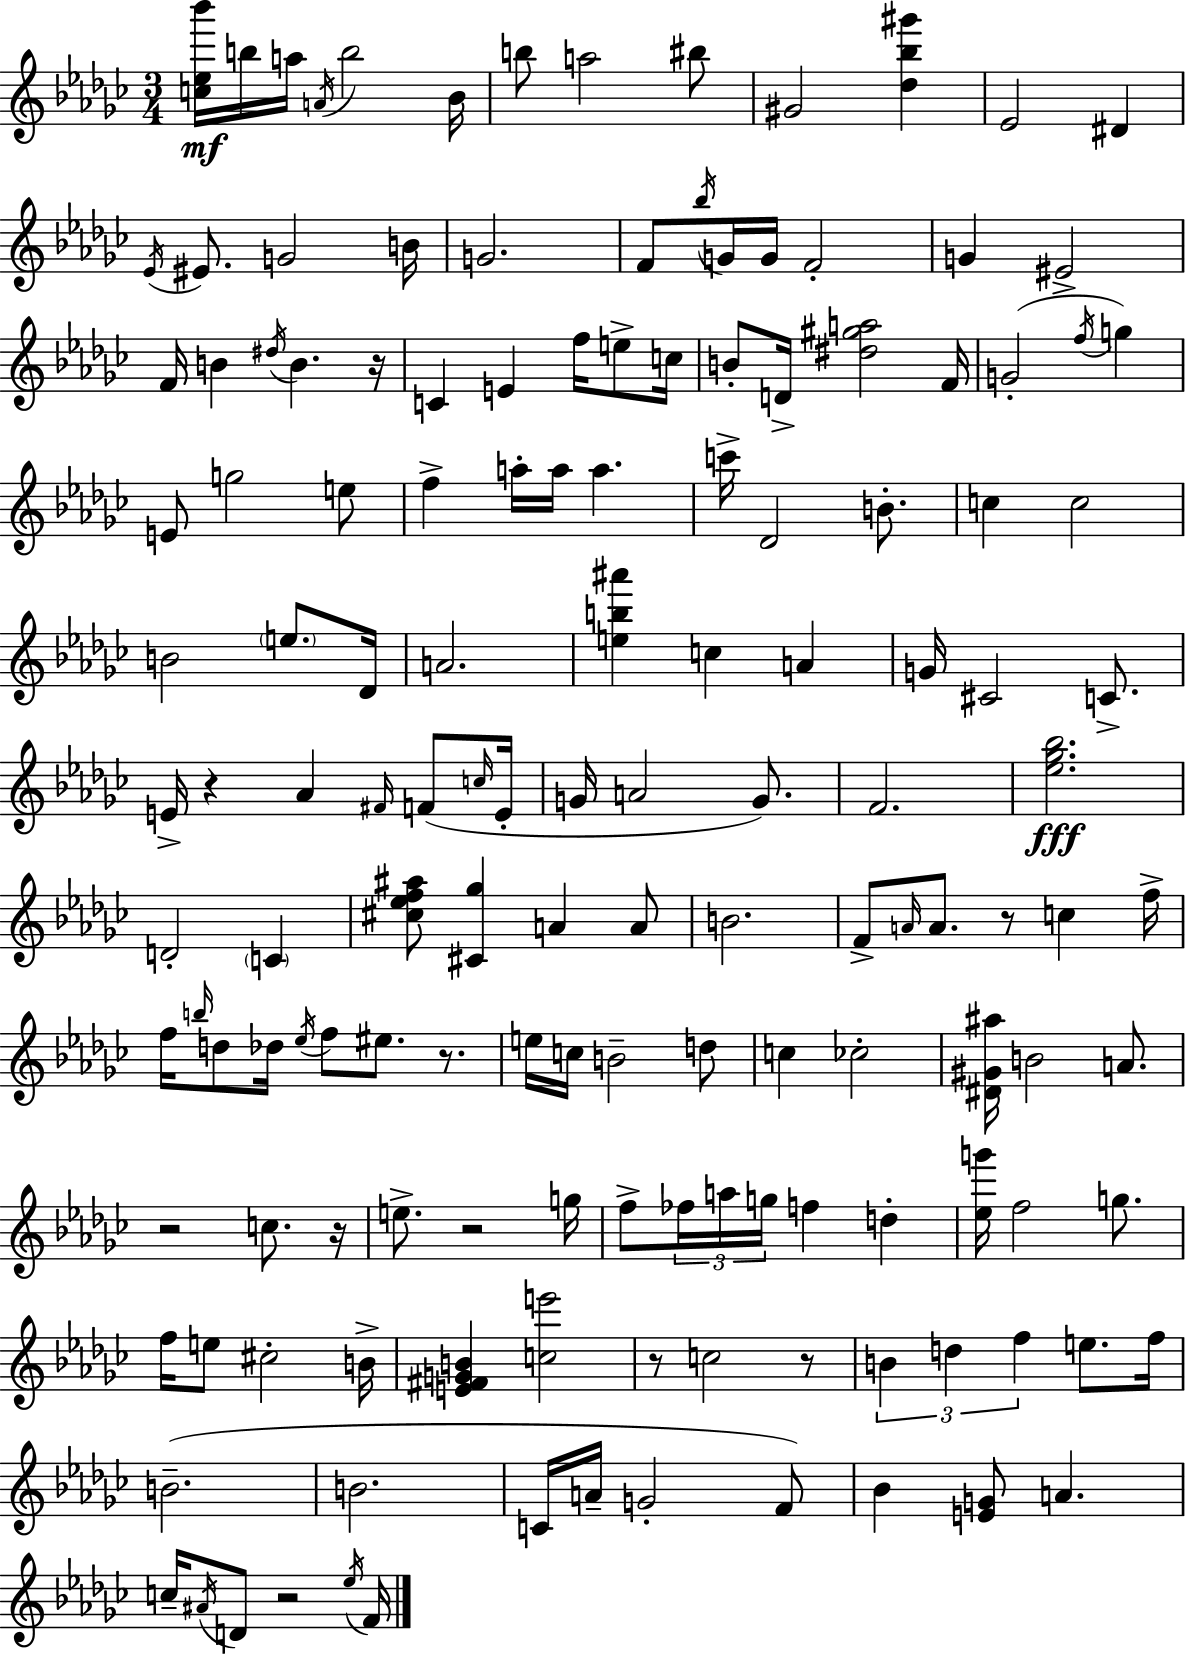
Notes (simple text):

[C5,Eb5,Bb6]/s B5/s A5/s {A4/s} B5/h Bb4/s B5/e A5/h B#5/e G#4/h [Db5,Bb5,G#6]/q Eb4/h D#4/q {Eb4/s} E#4/e. G4/h B4/s G4/h. F4/e {Bb5/s} G4/s G4/s F4/h G4/q E#4/h F4/s B4/q {D#5/s} B4/q. R/s C4/q E4/q F5/s E5/e C5/s B4/e D4/s [D#5,G#5,A5]/h F4/s G4/h {F5/s} G5/q E4/e G5/h E5/e F5/q A5/s A5/s A5/q. C6/s Db4/h B4/e. C5/q C5/h B4/h E5/e. Db4/s A4/h. [E5,B5,A#6]/q C5/q A4/q G4/s C#4/h C4/e. E4/s R/q Ab4/q {F#4/s} F4/e {C5/s} E4/s G4/s A4/h G4/e. F4/h. [Eb5,Gb5,Bb5]/h. D4/h C4/q [C#5,Eb5,F5,A#5]/e [C#4,Gb5]/q A4/q A4/e B4/h. F4/e {A4/s} A4/e. R/e C5/q F5/s F5/s {B5/s} D5/e Db5/s {Eb5/s} F5/e E#5/e. R/e. E5/s C5/s B4/h D5/e C5/q Cb5/h [D#4,G#4,A#5]/s B4/h A4/e. R/h C5/e. R/s E5/e. R/h G5/s F5/e 3(Fb5/s A5/s G5/s) F5/q D5/q [Eb5,G6]/s F5/h G5/e. F5/s E5/e C#5/h B4/s [E4,F#4,G4,B4]/q [C5,E6]/h R/e C5/h R/e 3(B4/q D5/q F5/q) E5/e. F5/s B4/h. B4/h. C4/s A4/s G4/h F4/e Bb4/q [E4,G4]/e A4/q. C5/s {A#4/s} D4/e R/h {Eb5/s} F4/s